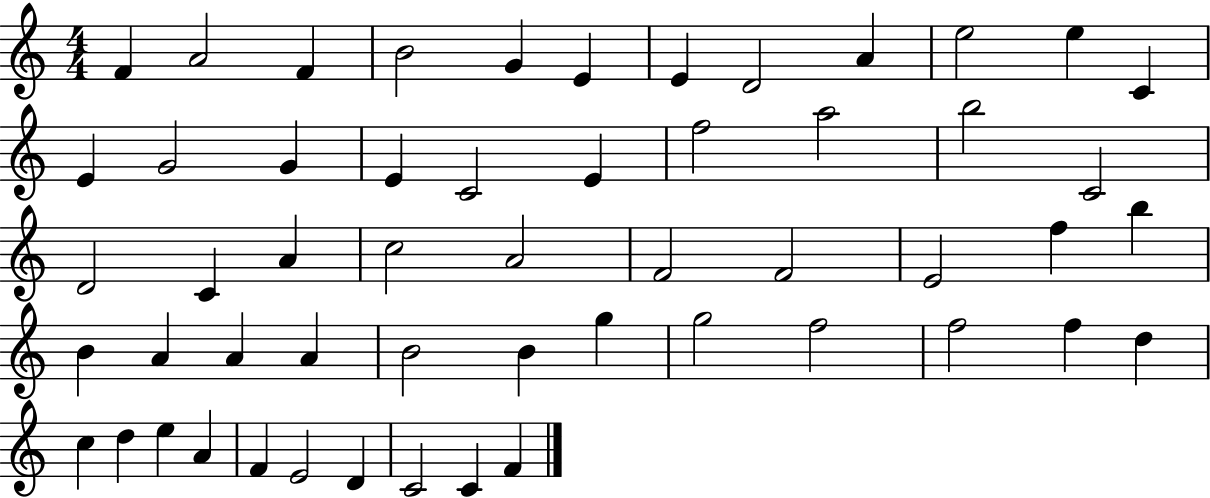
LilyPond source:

{
  \clef treble
  \numericTimeSignature
  \time 4/4
  \key c \major
  f'4 a'2 f'4 | b'2 g'4 e'4 | e'4 d'2 a'4 | e''2 e''4 c'4 | \break e'4 g'2 g'4 | e'4 c'2 e'4 | f''2 a''2 | b''2 c'2 | \break d'2 c'4 a'4 | c''2 a'2 | f'2 f'2 | e'2 f''4 b''4 | \break b'4 a'4 a'4 a'4 | b'2 b'4 g''4 | g''2 f''2 | f''2 f''4 d''4 | \break c''4 d''4 e''4 a'4 | f'4 e'2 d'4 | c'2 c'4 f'4 | \bar "|."
}